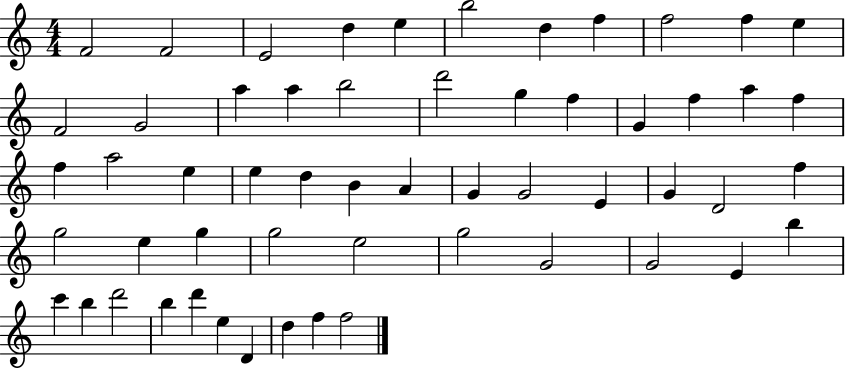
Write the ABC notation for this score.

X:1
T:
M:4/4
L:1/8
K:C
F4 F4 | E4 d2 e2 | b4 d2 f2 | f4 f2 e2 |
F4 G4 | a2 a2 b4 | d'4 g2 f2 | G2 f2 a2 f2 |
f2 a4 e2 | e2 d2 B2 A2 | G2 G4 E2 | G2 D4 f2 |
g4 e2 g2 | g4 e4 | g4 G4 | G4 E2 b2 |
c'2 b2 d'4 | b2 d'2 e2 D2 | d2 f2 f4 |]